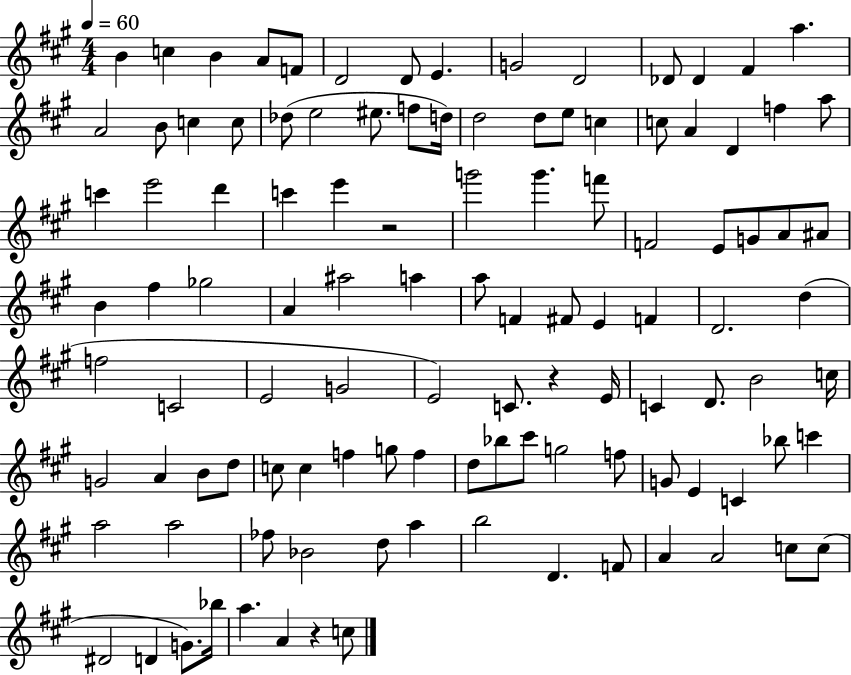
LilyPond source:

{
  \clef treble
  \numericTimeSignature
  \time 4/4
  \key a \major
  \tempo 4 = 60
  b'4 c''4 b'4 a'8 f'8 | d'2 d'8 e'4. | g'2 d'2 | des'8 des'4 fis'4 a''4. | \break a'2 b'8 c''4 c''8 | des''8( e''2 eis''8. f''8 d''16) | d''2 d''8 e''8 c''4 | c''8 a'4 d'4 f''4 a''8 | \break c'''4 e'''2 d'''4 | c'''4 e'''4 r2 | g'''2 g'''4. f'''8 | f'2 e'8 g'8 a'8 ais'8 | \break b'4 fis''4 ges''2 | a'4 ais''2 a''4 | a''8 f'4 fis'8 e'4 f'4 | d'2. d''4( | \break f''2 c'2 | e'2 g'2 | e'2) c'8. r4 e'16 | c'4 d'8. b'2 c''16 | \break g'2 a'4 b'8 d''8 | c''8 c''4 f''4 g''8 f''4 | d''8 bes''8 cis'''8 g''2 f''8 | g'8 e'4 c'4 bes''8 c'''4 | \break a''2 a''2 | fes''8 bes'2 d''8 a''4 | b''2 d'4. f'8 | a'4 a'2 c''8 c''8( | \break dis'2 d'4 g'8.) bes''16 | a''4. a'4 r4 c''8 | \bar "|."
}